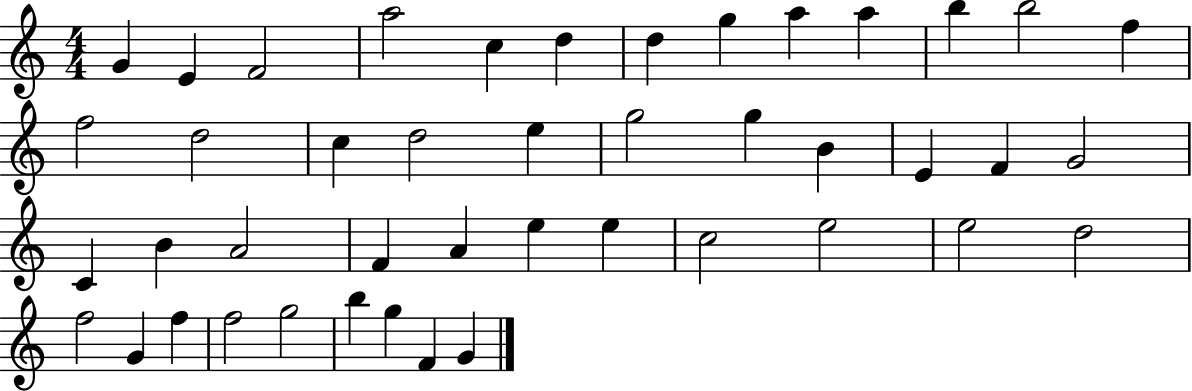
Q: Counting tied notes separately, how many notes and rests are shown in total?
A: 44